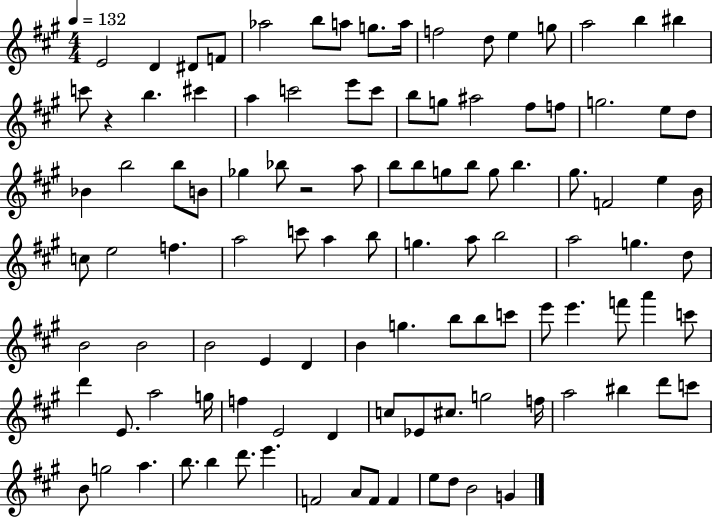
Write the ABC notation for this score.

X:1
T:
M:4/4
L:1/8
Q:1/4=132
K:A
E4 D2 ^D =F | _a4 b =a =g3/2 =a/2 | =f4 d e2 =g | a4 b2 ^b2 |
=c' z2 b3 ^c'2 | a2 =c'4 e' =c' | b =g ^a4 f =f | =g6 e d |
_B2 =b4 =b =B | _g2 _b z4 a | b b =g b =g b3 | g3/2 =F4 e2 B/2 |
=c e4 =f3 | a4 =c' a2 b | =g3 a b4 | a4 =g3 d |
B4 B4 | B4 E2 D2 | B2 =g3 b b =c' | e' e'3 =f' a'2 =c' |
d'2 E3/2 a4 =g/2 | =f2 E4 D2 | =c _E ^c3/2 =g4 =f/2 | a4 ^b2 d' =c' |
B =g4 a3 | b3/2 b2 d'3/2 e'3 | =F4 A =F =F2 | e d B4 =G2 |]